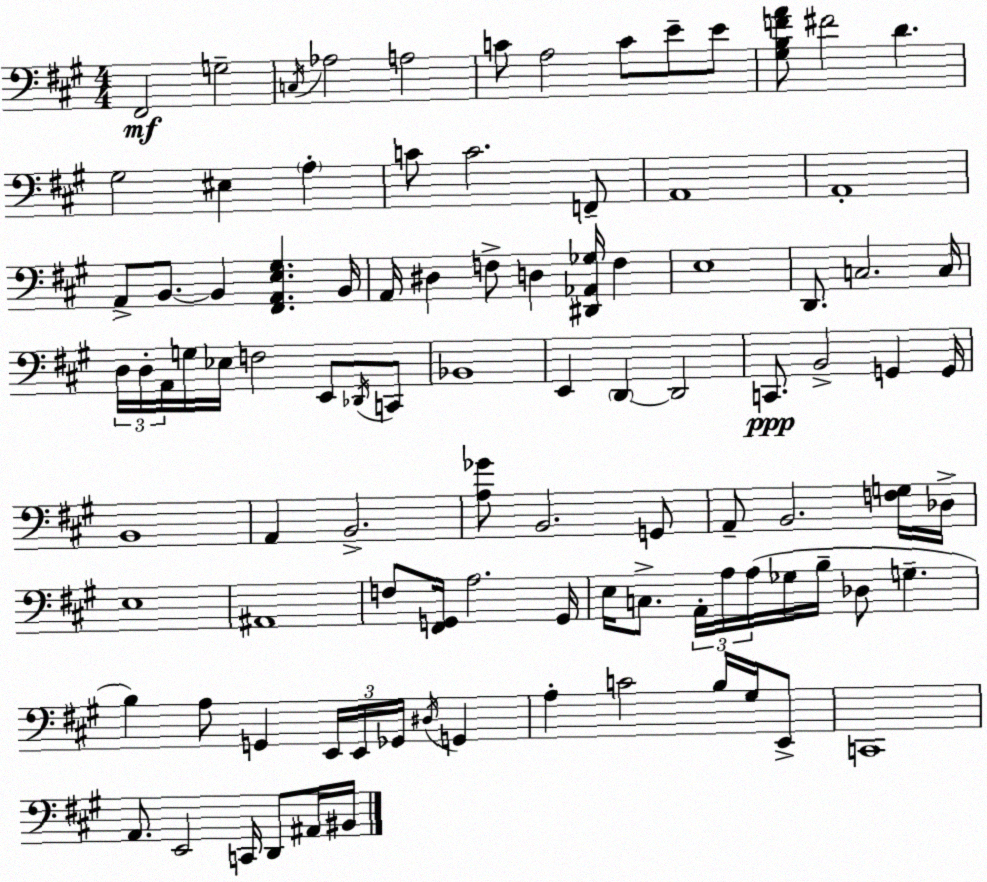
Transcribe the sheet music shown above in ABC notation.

X:1
T:
M:4/4
L:1/8
K:A clef=bass
!mf!F,,4 !tenuto!=G,4 | {/=C,/2} _A,4 =A,4 | =C A,4 =C !tenuto!E E | [G,B,=FA] ^F4 D3 |
G,4 ^E,2 .A,2 | =C =C6 !tenuto!=F,, | A,,8 | .A,,8 |
!accent!A,, B,,3/2- B,,2 [F,,A,,E,G,]3 B,,/2 | A,,/2 ^D,2 !accent!=F, =D,2 [^D,,_A,,_G,]/2 =F,2 | E,8 | D,,3/2 =C,6 =C,/2 |
(3D,/2 .D,/2 A,,/2 =G,/2 _E,/2 =F,4 =E,, {/_D,,/2} =C,, | _B,,8 | E,,2 D,,2- D,,4 | !ppp!=C,,3/2 !accent!B,,4 =G,,2 =G,,/2 |
B,,8 | A,,2 !accent!B,,6 | [A,_G] B,,6 =G,, | !tenuto!A,, B,,6 [=F,=G,]/2 !accent!_D,/2 |
E,8 | ^A,,8 | =F, [^F,,=G,,]/2 A,6 =G,,/2 | E,/2 !accent!=C,3/2 (3.A,,/2 A,/2 (A,/2 _G,/2 !tenuto!B,/2 _D, !tenuto!=G,3 |
B,2) A, =G,,2 (3E,,/2 E,,/2 _G,,/2 {/^D,/2} =G,,2 | .A,2 =C4 B,/2 G,/2 !accent!E,, | =C,,8 | A,,3/2 E,,4 =C,,/2 D,, ^A,,/2 ^B,,/2 |]